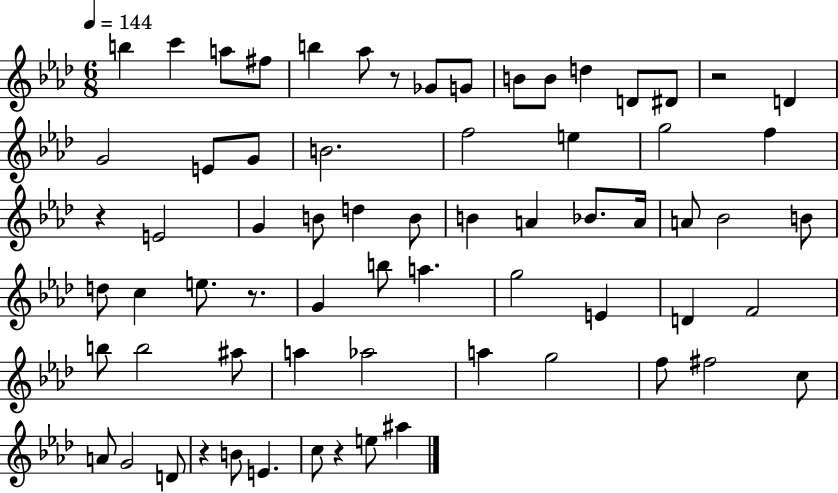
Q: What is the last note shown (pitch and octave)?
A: A#5